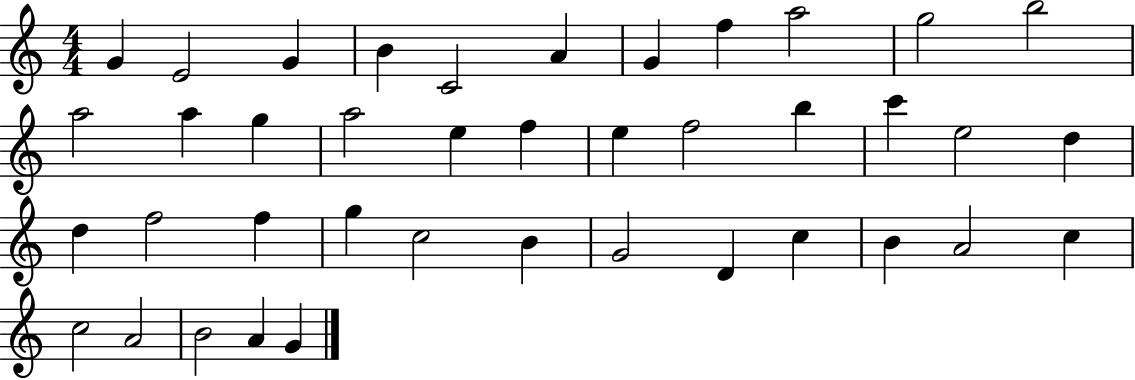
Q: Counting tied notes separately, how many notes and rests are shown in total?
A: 40